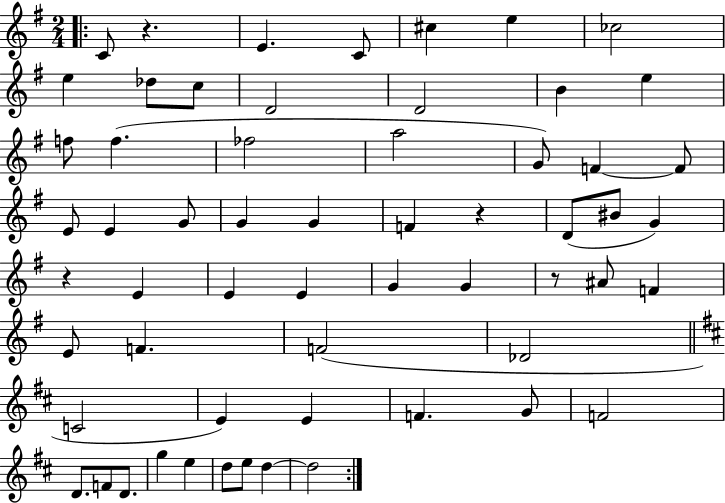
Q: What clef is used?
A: treble